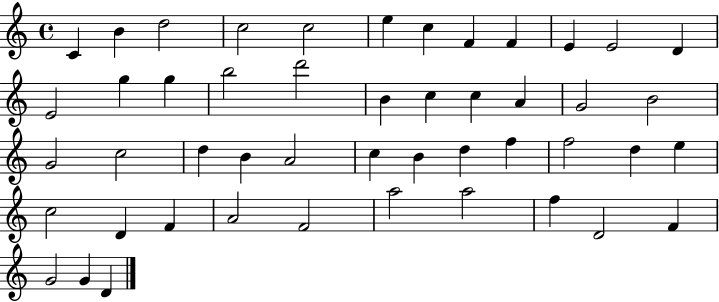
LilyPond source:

{
  \clef treble
  \time 4/4
  \defaultTimeSignature
  \key c \major
  c'4 b'4 d''2 | c''2 c''2 | e''4 c''4 f'4 f'4 | e'4 e'2 d'4 | \break e'2 g''4 g''4 | b''2 d'''2 | b'4 c''4 c''4 a'4 | g'2 b'2 | \break g'2 c''2 | d''4 b'4 a'2 | c''4 b'4 d''4 f''4 | f''2 d''4 e''4 | \break c''2 d'4 f'4 | a'2 f'2 | a''2 a''2 | f''4 d'2 f'4 | \break g'2 g'4 d'4 | \bar "|."
}